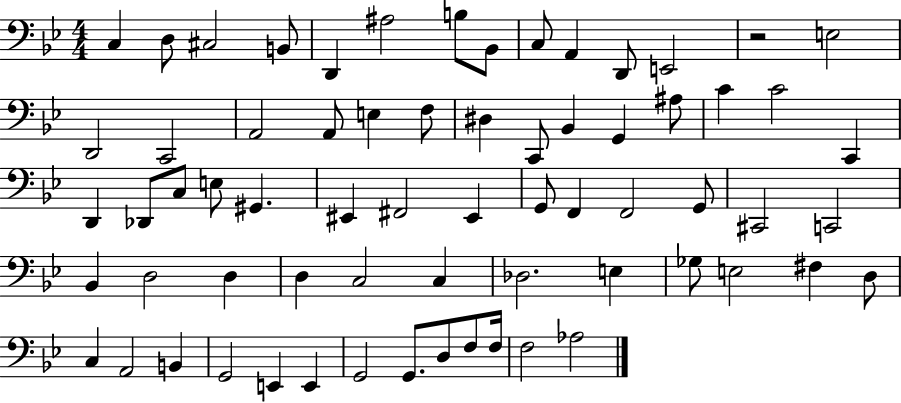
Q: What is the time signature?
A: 4/4